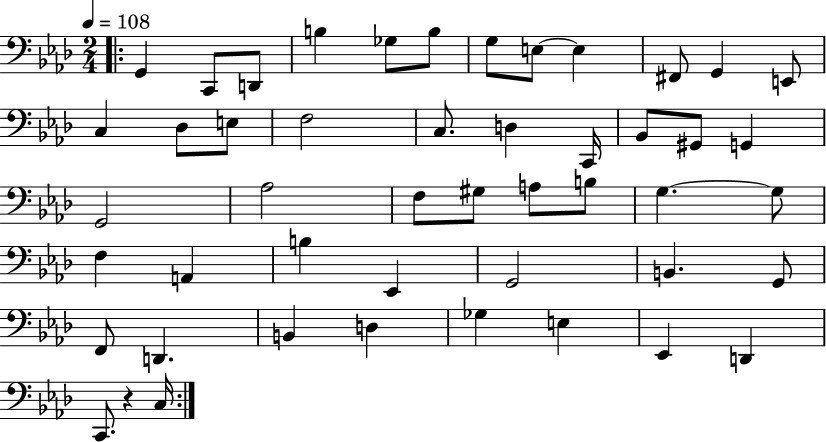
X:1
T:
M:2/4
L:1/8
Q:1/4=108
K:Ab clef=bass
|: G,,2 C,, =D,, | =B,2 _G, =B, | G, =E,- =E,2 | ^F,, G,,2 =E,, |
C,2 D, =E, | F,4 | C,3/2 =D,2 C,,/2 | B,, ^G,, =G,,2 |
G,,4 | A,4 | F, ^G, =A, =B, | G,3- G, |
F,2 =A,,2 | =B,2 E,,2 | G,,4 | =B,,3 G,, |
F,, =D,,3 | =B,,2 =D,2 | _G,2 =E,2 | E,,2 =D,,2 |
C,,3/2 z2 C,/2 :|